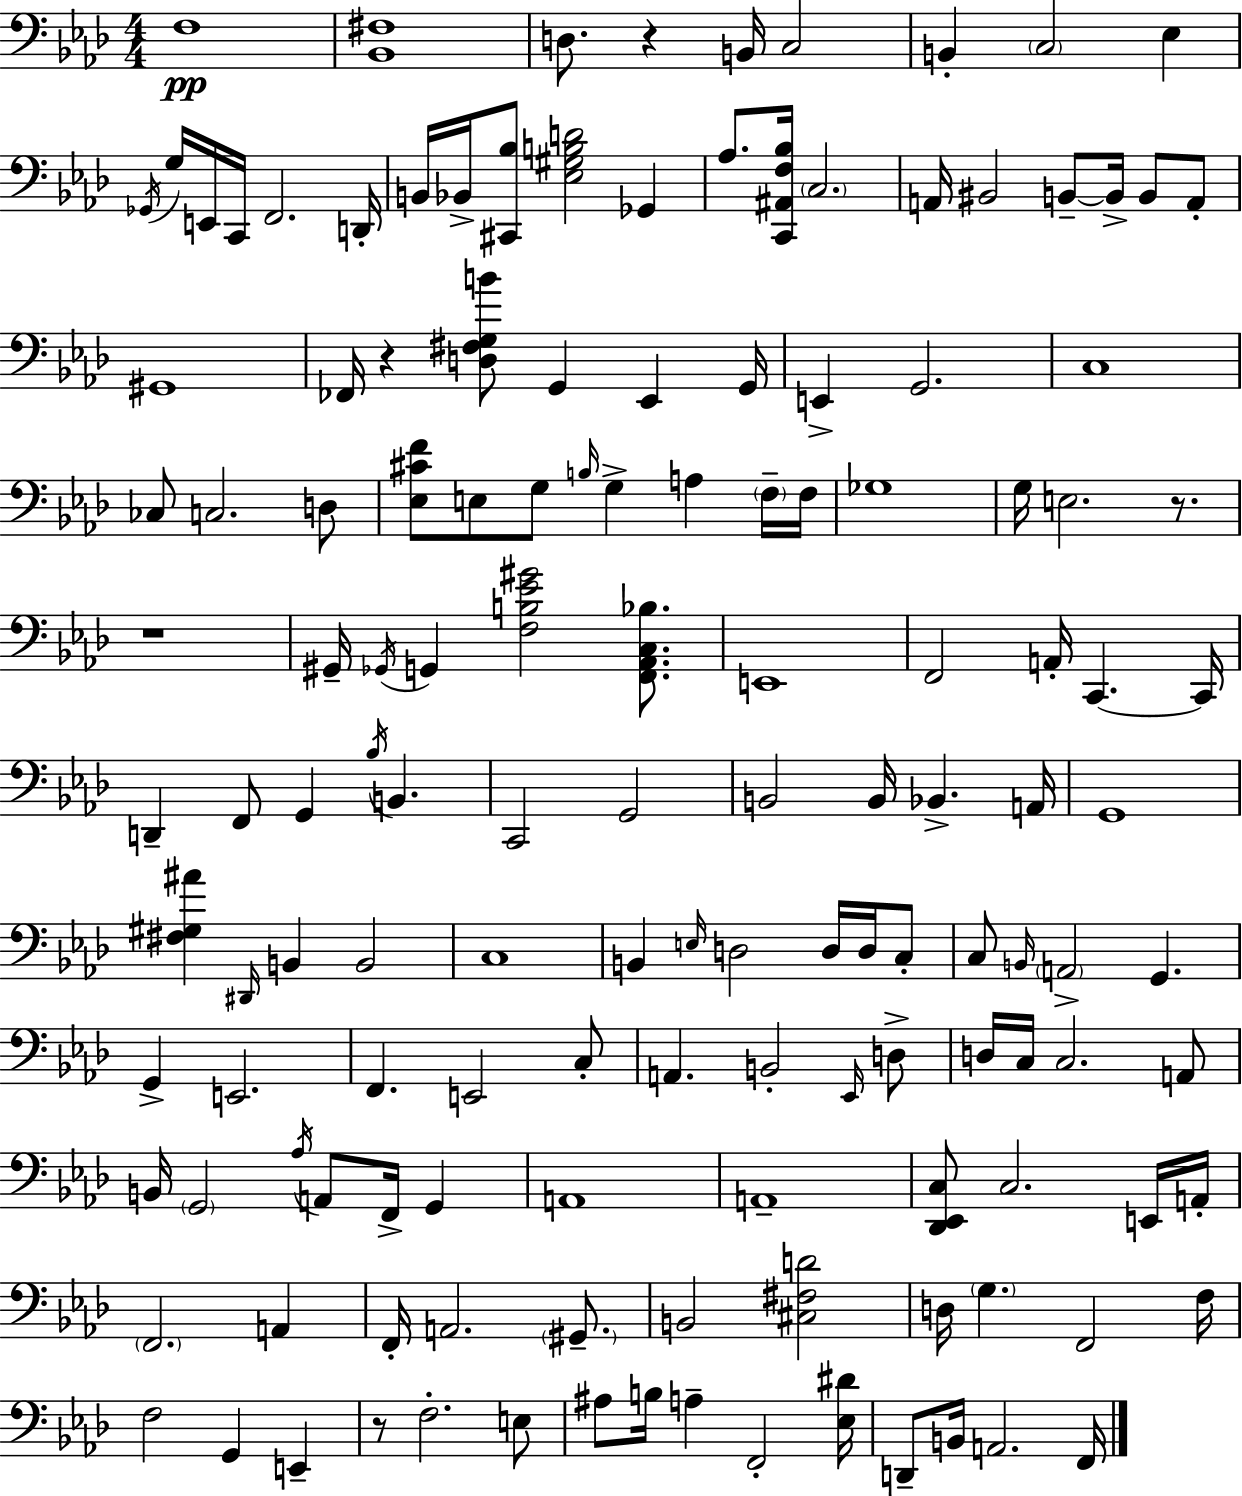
{
  \clef bass
  \numericTimeSignature
  \time 4/4
  \key aes \major
  f1\pp | <bes, fis>1 | d8. r4 b,16 c2 | b,4-. \parenthesize c2 ees4 | \break \acciaccatura { ges,16 } g16 e,16 c,16 f,2. d,16-. | b,16 bes,16-> <cis, bes>8 <ees gis b d'>2 ges,4 | aes8. <c, ais, f bes>16 \parenthesize c2. | a,16 bis,2 b,8--~ b,16-> b,8 a,8-. | \break gis,1 | fes,16 r4 <d fis g b'>8 g,4 ees,4 g,16 | e,4-> g,2. | c1 | \break ces8 c2. d8 | <ees cis' f'>8 e8 g8 \grace { b16 } g4-> a4 \parenthesize f16-- f16 | ges1 | g16 e2. r8. | \break r1 | gis,16-- \acciaccatura { ges,16 } g,4 <f b ees' gis'>2 <f, aes, c bes>8. | e,1 | f,2 a,16-. c,4.~ c,16 | \break d,4-- f,8 g,4 \acciaccatura { bes16 } b,4. | c,2 g,2 | b,2 b,16 bes,4.-> a,16 | g,1 | \break <fis gis ais'>4 \grace { dis,16 } b,4 b,2 | c1 | b,4 \grace { e16 } d2 d16 d16 c8-. | c8 \grace { b,16 } \parenthesize a,2-> g,4. | \break g,4-> e,2. | f,4. e,2 c8-. | a,4. b,2-. \grace { ees,16 } d8-> | d16 c16 c2. a,8 | \break b,16 \parenthesize g,2 \acciaccatura { aes16 } a,8 f,16-> g,4 | a,1 | a,1-- | <des, ees, c>8 c2. e,16 a,16-. | \break \parenthesize f,2. a,4 | f,16-. a,2. \parenthesize gis,8.-- | b,2 <cis fis d'>2 | d16 \parenthesize g4. f,2 f16 | \break f2 g,4 e,4-- | r8 f2.-. e8 | ais8 b16 a4-- f,2-. <ees dis'>16 | d,8-- b,16 a,2. f,16 | \break \bar "|."
}